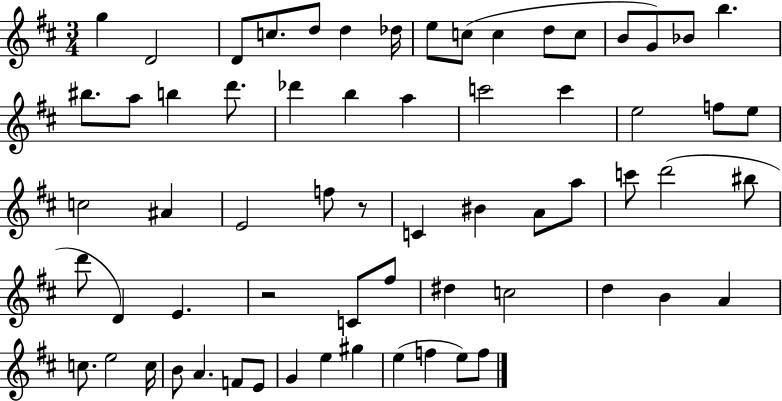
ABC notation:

X:1
T:
M:3/4
L:1/8
K:D
g2 D4 | D =c3/2 d d2 _d/2 | e (=c =c2 d =c | B G) _B =b3 |
^b3/2 a =b2 d'3/2 | _d'2 b2 a2 | =c'4 =c'2 | e4 =f e |
=c4 ^A2 | E4 =f z | =C2 ^B2 A a | =c' (d'4 ^b |
d' D2) E3 | z4 =C f | ^d2 =c4 | d2 B2 A2 |
=c3/2 e4 =c/2 | B A3 =F E | G2 e2 ^g2 | (e2 =f2 e) =f |]